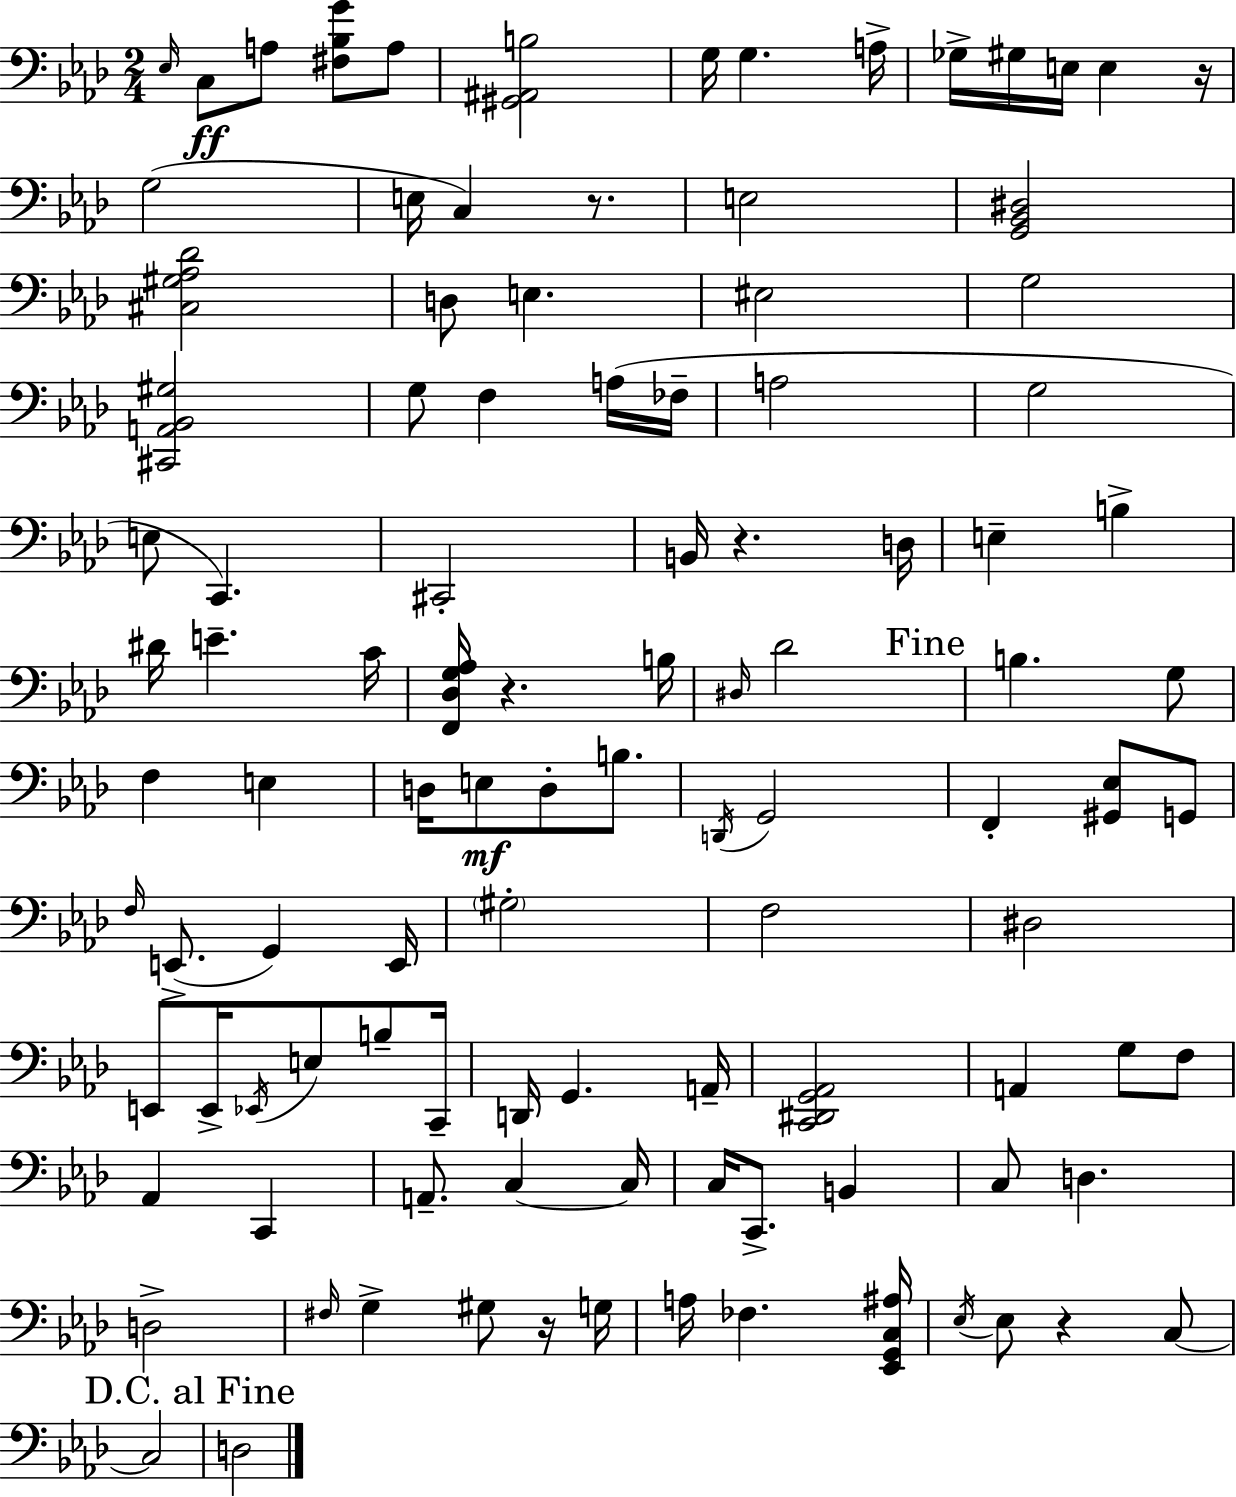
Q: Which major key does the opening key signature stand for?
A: Ab major